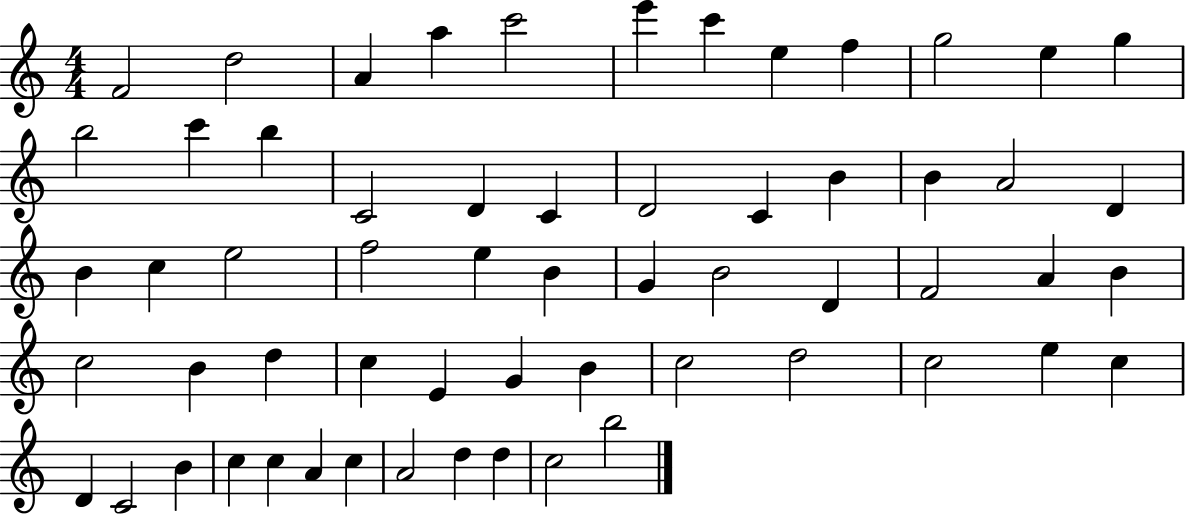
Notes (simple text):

F4/h D5/h A4/q A5/q C6/h E6/q C6/q E5/q F5/q G5/h E5/q G5/q B5/h C6/q B5/q C4/h D4/q C4/q D4/h C4/q B4/q B4/q A4/h D4/q B4/q C5/q E5/h F5/h E5/q B4/q G4/q B4/h D4/q F4/h A4/q B4/q C5/h B4/q D5/q C5/q E4/q G4/q B4/q C5/h D5/h C5/h E5/q C5/q D4/q C4/h B4/q C5/q C5/q A4/q C5/q A4/h D5/q D5/q C5/h B5/h